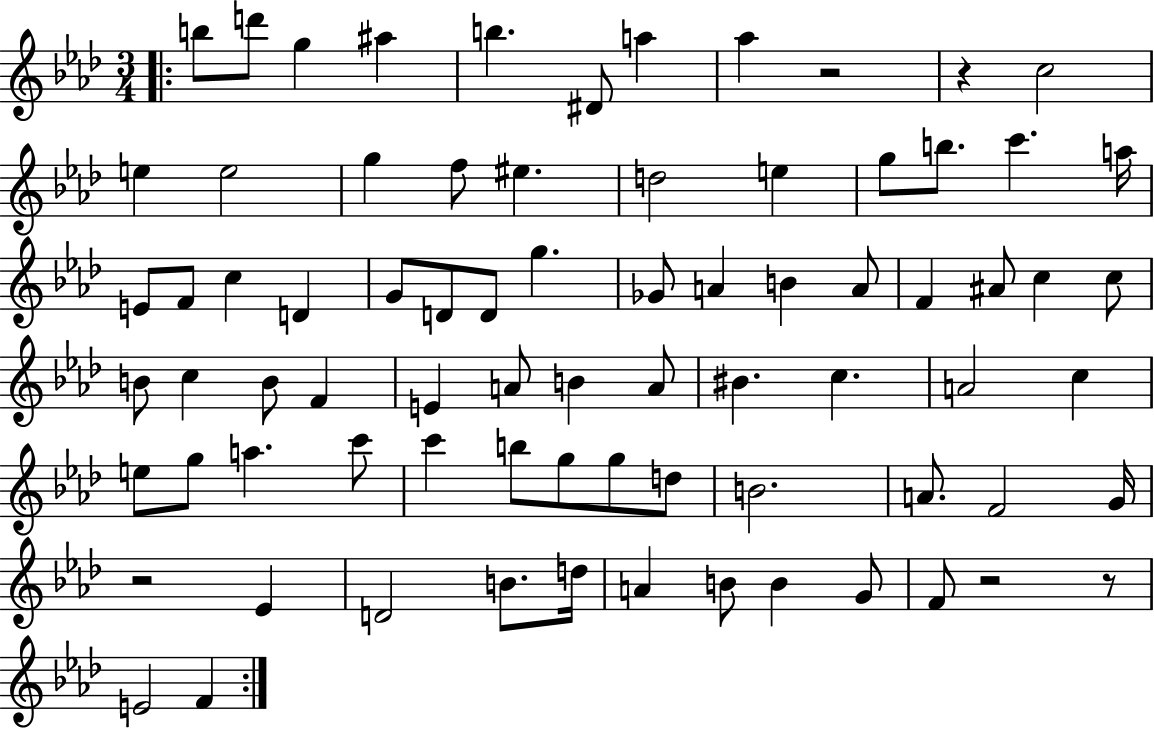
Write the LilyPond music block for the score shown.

{
  \clef treble
  \numericTimeSignature
  \time 3/4
  \key aes \major
  \repeat volta 2 { \bar ".|:" b''8 d'''8 g''4 ais''4 | b''4. dis'8 a''4 | aes''4 r2 | r4 c''2 | \break e''4 e''2 | g''4 f''8 eis''4. | d''2 e''4 | g''8 b''8. c'''4. a''16 | \break e'8 f'8 c''4 d'4 | g'8 d'8 d'8 g''4. | ges'8 a'4 b'4 a'8 | f'4 ais'8 c''4 c''8 | \break b'8 c''4 b'8 f'4 | e'4 a'8 b'4 a'8 | bis'4. c''4. | a'2 c''4 | \break e''8 g''8 a''4. c'''8 | c'''4 b''8 g''8 g''8 d''8 | b'2. | a'8. f'2 g'16 | \break r2 ees'4 | d'2 b'8. d''16 | a'4 b'8 b'4 g'8 | f'8 r2 r8 | \break e'2 f'4 | }
}